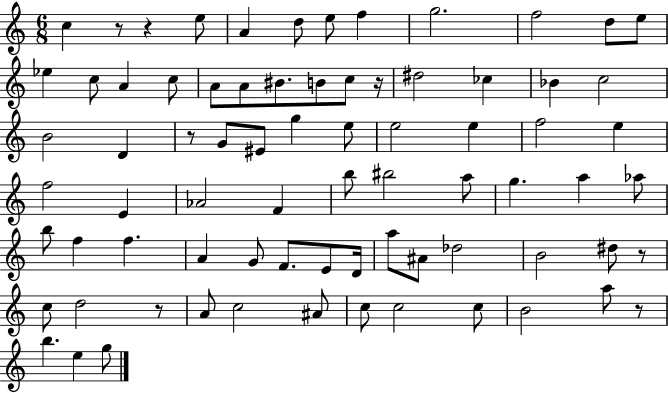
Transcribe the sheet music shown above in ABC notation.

X:1
T:
M:6/8
L:1/8
K:C
c2 z z2 e | A2 d e f2 | g6 | f4 d e |
_e2 c A2 c | A A ^B3/2 =B c z/2 | ^d4 _c2 | _B2 c4 |
B4 D2 | z G ^E g2 =e | e4 e2 | f4 e2 |
f4 E2 | _A4 F2 | b ^b4 a | g3 a2 _a |
b f2 f3 | A2 G F3/2 E D/2 | a ^A _d4 | B4 ^d z |
c d4 z | A c4 ^A | c c4 c | B4 a z |
b3 e2 g |]